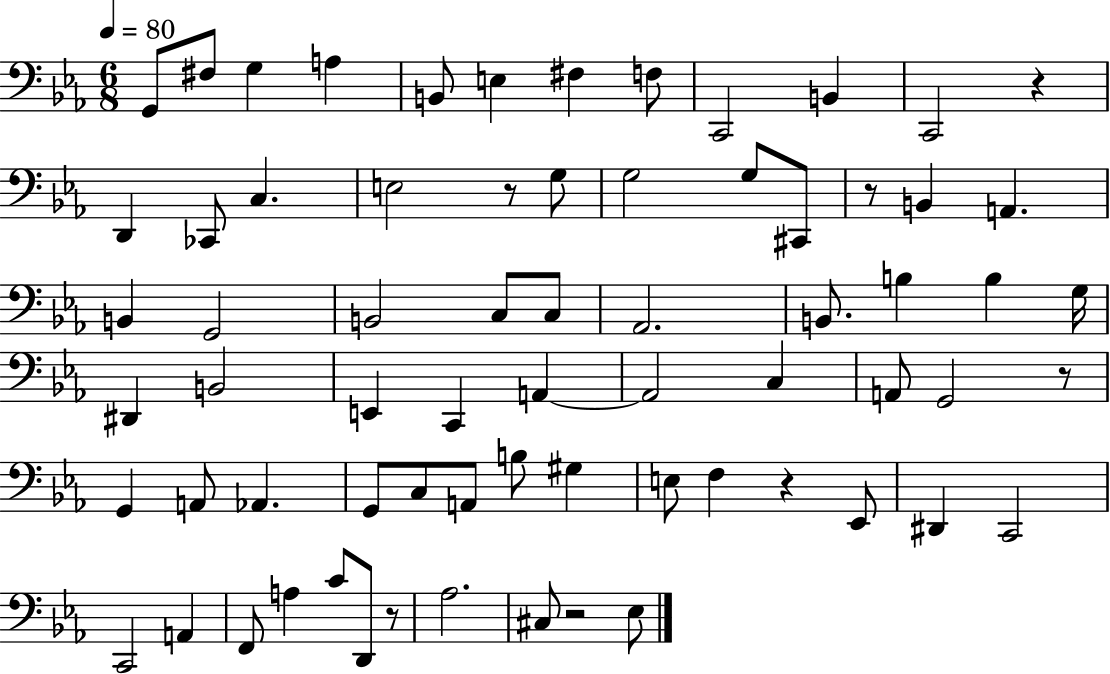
{
  \clef bass
  \numericTimeSignature
  \time 6/8
  \key ees \major
  \tempo 4 = 80
  g,8 fis8 g4 a4 | b,8 e4 fis4 f8 | c,2 b,4 | c,2 r4 | \break d,4 ces,8 c4. | e2 r8 g8 | g2 g8 cis,8 | r8 b,4 a,4. | \break b,4 g,2 | b,2 c8 c8 | aes,2. | b,8. b4 b4 g16 | \break dis,4 b,2 | e,4 c,4 a,4~ | a,2 c4 | a,8 g,2 r8 | \break g,4 a,8 aes,4. | g,8 c8 a,8 b8 gis4 | e8 f4 r4 ees,8 | dis,4 c,2 | \break c,2 a,4 | f,8 a4 c'8 d,8 r8 | aes2. | cis8 r2 ees8 | \break \bar "|."
}